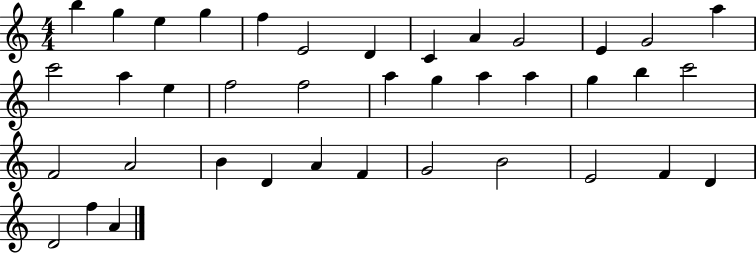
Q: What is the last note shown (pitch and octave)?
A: A4